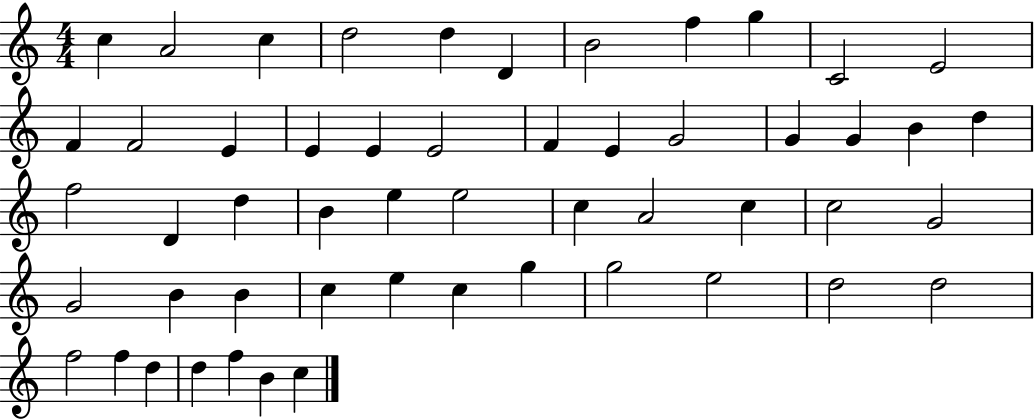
{
  \clef treble
  \numericTimeSignature
  \time 4/4
  \key c \major
  c''4 a'2 c''4 | d''2 d''4 d'4 | b'2 f''4 g''4 | c'2 e'2 | \break f'4 f'2 e'4 | e'4 e'4 e'2 | f'4 e'4 g'2 | g'4 g'4 b'4 d''4 | \break f''2 d'4 d''4 | b'4 e''4 e''2 | c''4 a'2 c''4 | c''2 g'2 | \break g'2 b'4 b'4 | c''4 e''4 c''4 g''4 | g''2 e''2 | d''2 d''2 | \break f''2 f''4 d''4 | d''4 f''4 b'4 c''4 | \bar "|."
}